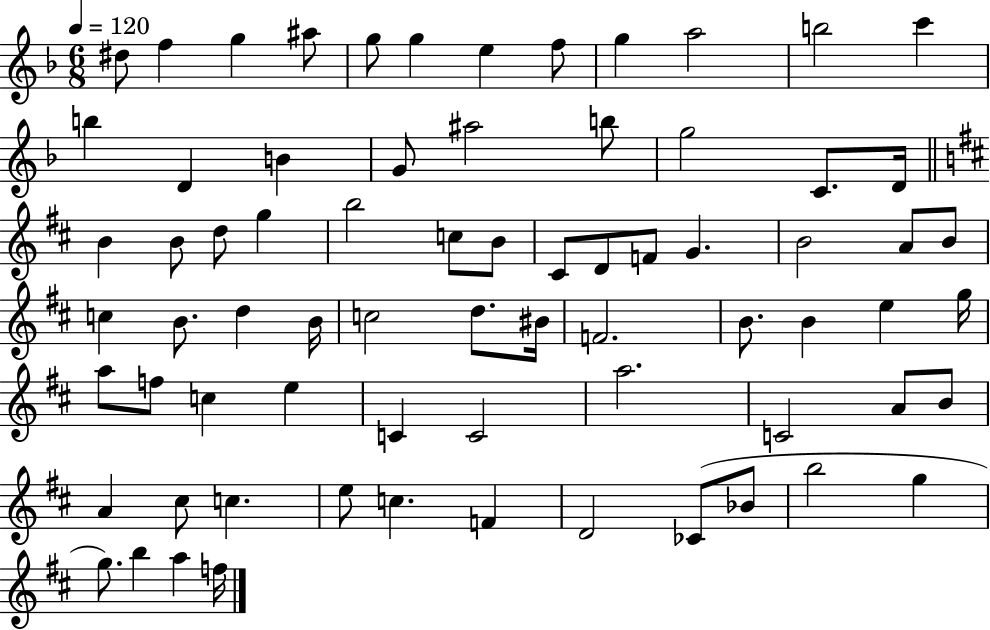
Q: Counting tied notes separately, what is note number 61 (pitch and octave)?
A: E5